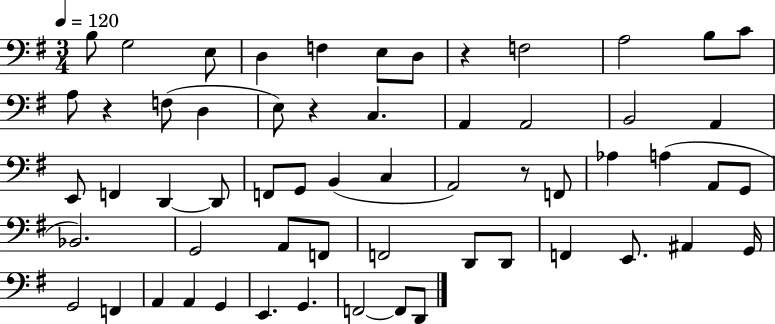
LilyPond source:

{
  \clef bass
  \numericTimeSignature
  \time 3/4
  \key g \major
  \tempo 4 = 120
  b8 g2 e8 | d4 f4 e8 d8 | r4 f2 | a2 b8 c'8 | \break a8 r4 f8( d4 | e8) r4 c4. | a,4 a,2 | b,2 a,4 | \break e,8 f,4 d,4~ d,8 | f,8 g,8 b,4( c4 | a,2) r8 f,8 | aes4 a4( a,8 g,8 | \break bes,2.) | g,2 a,8 f,8 | f,2 d,8 d,8 | f,4 e,8. ais,4 g,16 | \break g,2 f,4 | a,4 a,4 g,4 | e,4. g,4. | f,2~ f,8 d,8 | \break \bar "|."
}